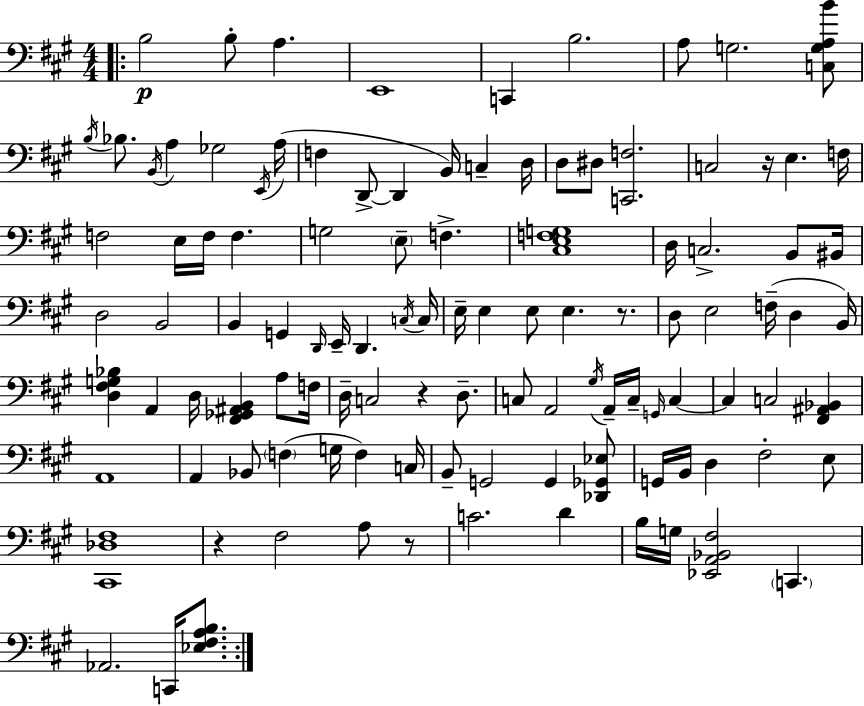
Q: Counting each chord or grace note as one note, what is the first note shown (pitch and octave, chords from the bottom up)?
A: B3